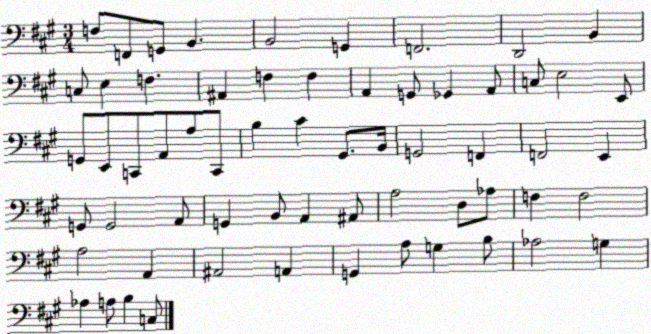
X:1
T:
M:3/4
L:1/8
K:A clef=bass
=F, =F,, =G,, B,,3 | B,,4 =G,,2 | =F,,6 | D,,4 B,,2 |
=C, E,2 =F,3 | ^A,,2 =F,2 =F,2 | A,,2 =G,, _G,,2 A,, | =C, E,4 E,, |
=G,, E,, =C,, A,, A, =C,, | B,2 C2 G,,3/2 B,,/2 | =G,,4 =F,,2 | =F,,4 E,,2 |
=G,, =G,,4 A,, | =G,,2 B,, A,,2 ^A,, | A,4 D, _A, | =F,2 =F,4 |
A,4 A,,2 | ^A,,4 =A,,2 | =G,,2 A, =G,2 B, | _A,4 =G,2 |
_A,2 =A, B,2 =C, |]